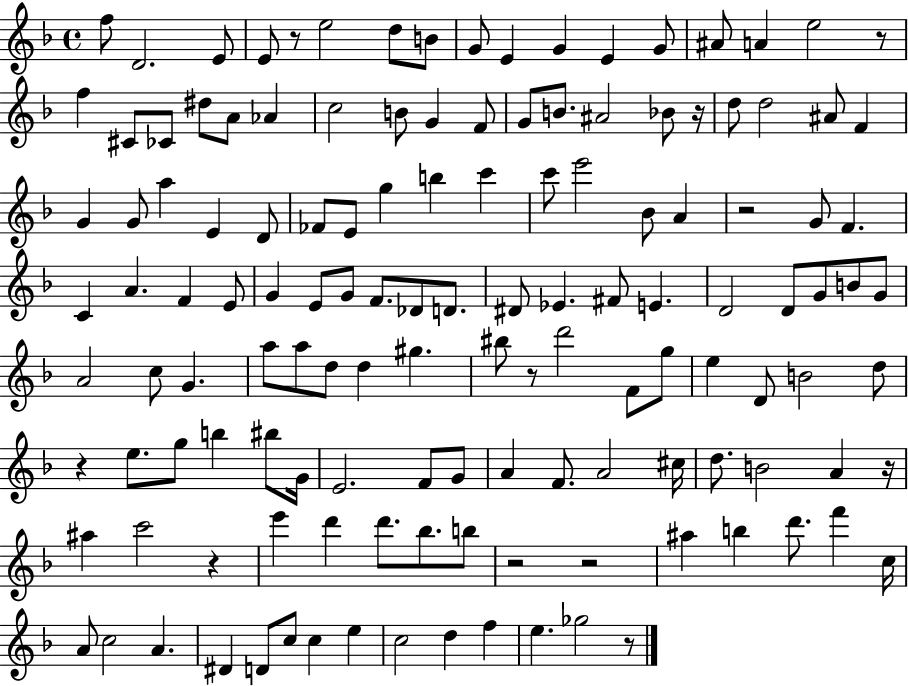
F5/e D4/h. E4/e E4/e R/e E5/h D5/e B4/e G4/e E4/q G4/q E4/q G4/e A#4/e A4/q E5/h R/e F5/q C#4/e Cb4/e D#5/e A4/e Ab4/q C5/h B4/e G4/q F4/e G4/e B4/e. A#4/h Bb4/e R/s D5/e D5/h A#4/e F4/q G4/q G4/e A5/q E4/q D4/e Fb4/e E4/e G5/q B5/q C6/q C6/e E6/h Bb4/e A4/q R/h G4/e F4/q. C4/q A4/q. F4/q E4/e G4/q E4/e G4/e F4/e. Db4/e D4/e. D#4/e Eb4/q. F#4/e E4/q. D4/h D4/e G4/e B4/e G4/e A4/h C5/e G4/q. A5/e A5/e D5/e D5/q G#5/q. B#5/e R/e D6/h F4/e G5/e E5/q D4/e B4/h D5/e R/q E5/e. G5/e B5/q B#5/e G4/s E4/h. F4/e G4/e A4/q F4/e. A4/h C#5/s D5/e. B4/h A4/q R/s A#5/q C6/h R/q E6/q D6/q D6/e. Bb5/e. B5/e R/h R/h A#5/q B5/q D6/e. F6/q C5/s A4/e C5/h A4/q. D#4/q D4/e C5/e C5/q E5/q C5/h D5/q F5/q E5/q. Gb5/h R/e